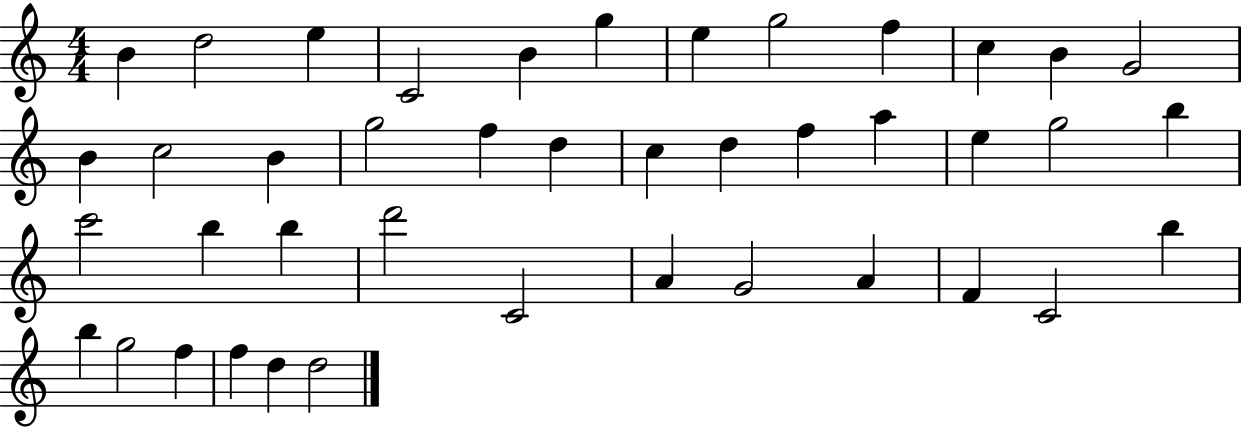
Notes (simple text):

B4/q D5/h E5/q C4/h B4/q G5/q E5/q G5/h F5/q C5/q B4/q G4/h B4/q C5/h B4/q G5/h F5/q D5/q C5/q D5/q F5/q A5/q E5/q G5/h B5/q C6/h B5/q B5/q D6/h C4/h A4/q G4/h A4/q F4/q C4/h B5/q B5/q G5/h F5/q F5/q D5/q D5/h